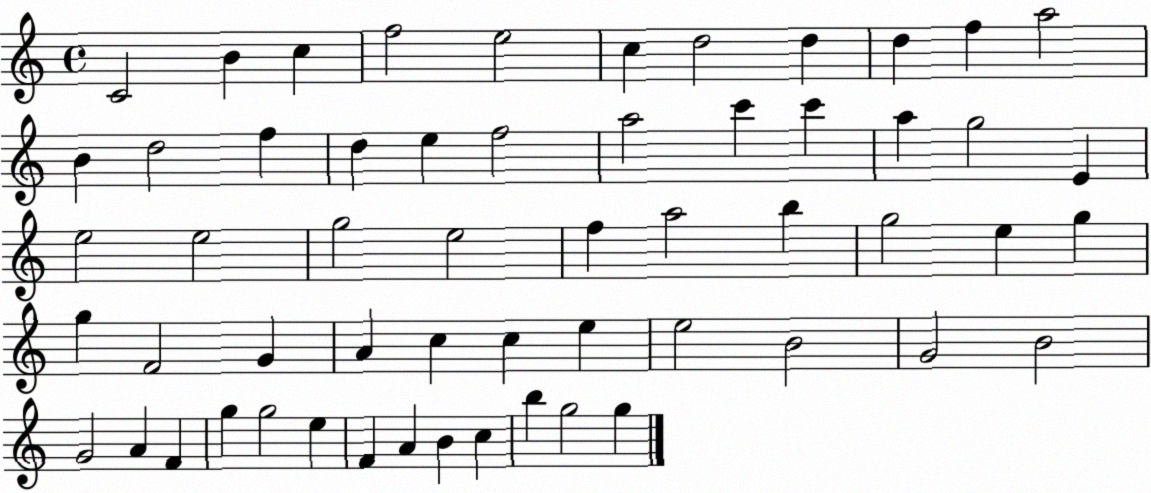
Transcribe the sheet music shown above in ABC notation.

X:1
T:
M:C
L:1/8
K:C
C4 B2 c2 | f4 e4 | c2 d4 d2 | d2 f2 a4 |
B2 d4 f2 | d2 e2 f4 | a4 c'2 c'2 | a2 g4 E2 |
e4 e4 | g4 e4 | f2 a4 b2 | g4 e2 g2 |
g2 F4 G2 | A2 c2 c2 e2 | e4 B4 | G4 B4 |
G4 A2 F2 | g2 g4 e2 | F2 A2 B2 c2 | b2 g4 g2 |]